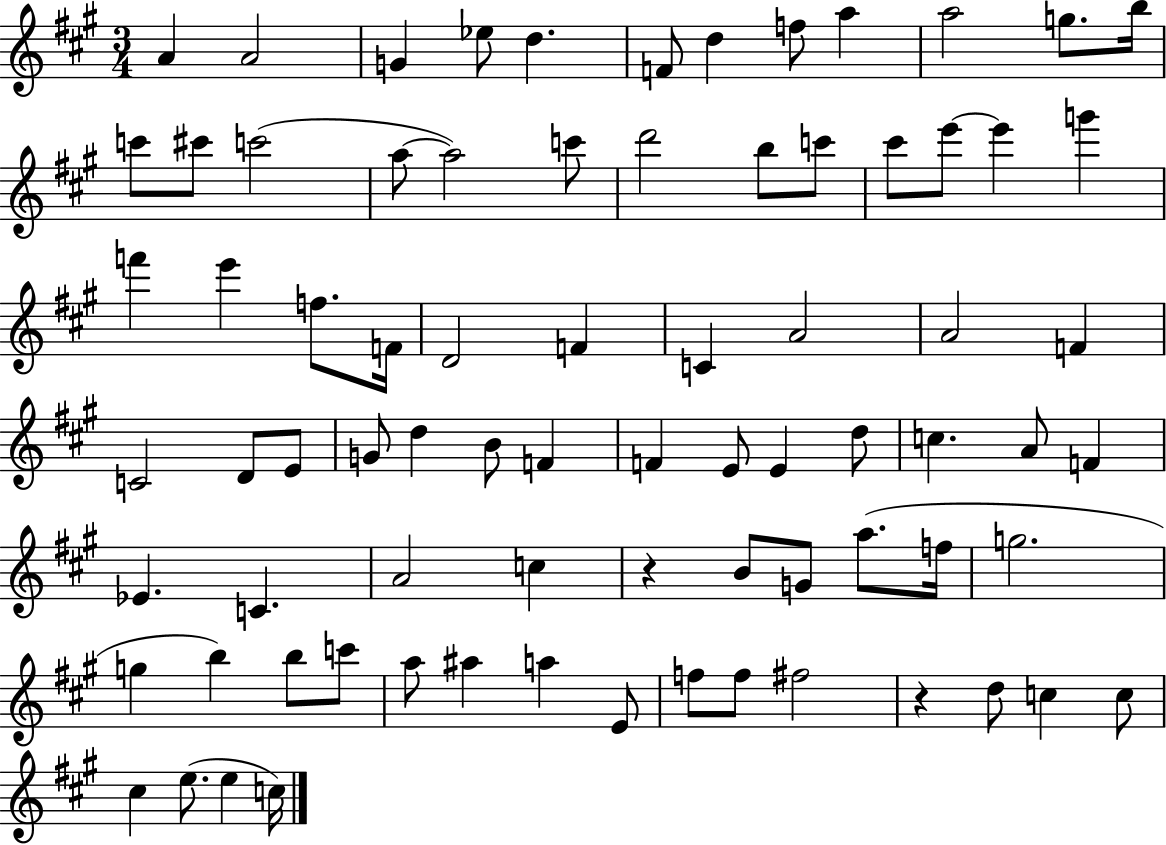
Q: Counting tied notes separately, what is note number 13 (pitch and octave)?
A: C6